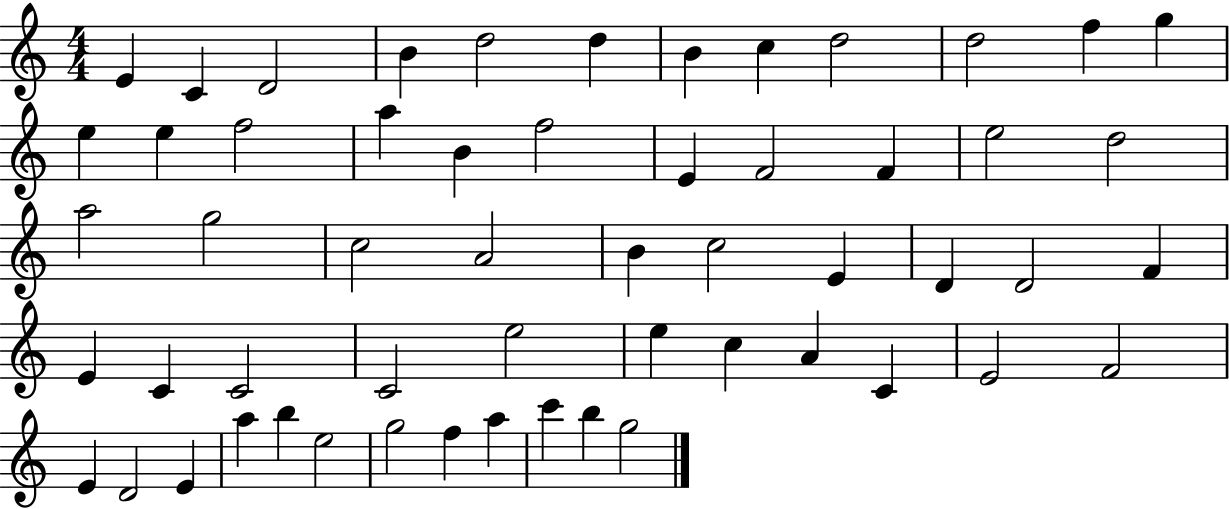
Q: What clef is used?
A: treble